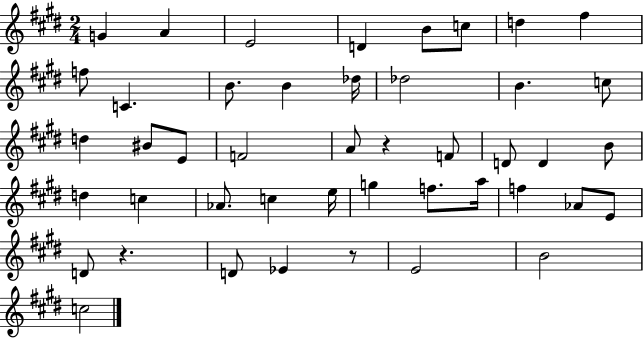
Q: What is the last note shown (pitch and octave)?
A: C5